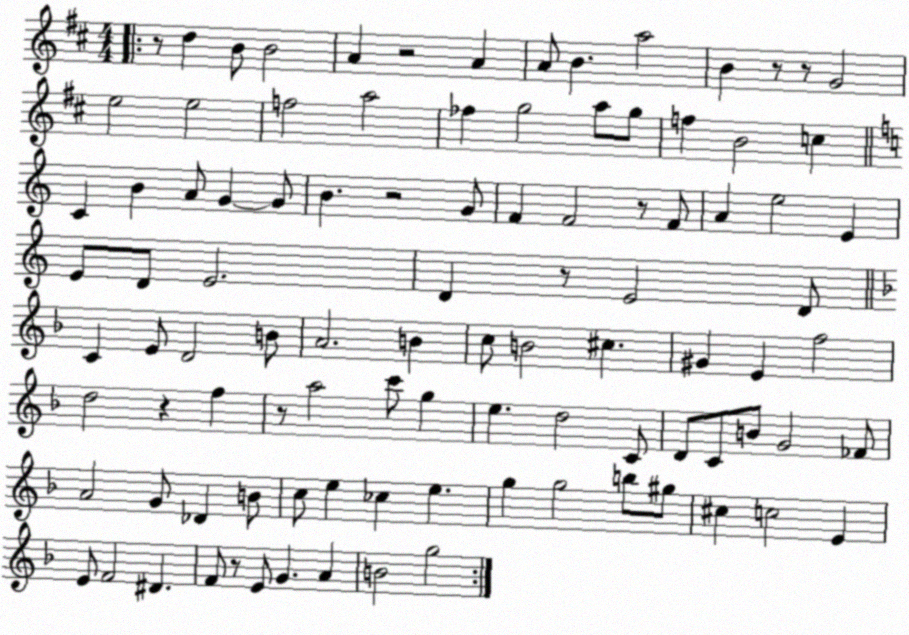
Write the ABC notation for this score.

X:1
T:
M:4/4
L:1/8
K:D
|: z d2 B B4 | A2 z4 A2 | A B3 a4 | B2 z z G4 |
e4 e4 | =f4 a4 | _f2 g4 a g | =f2 B4 =c2 ||
K:C
C2 B2 A G2- G | B3 z4 G | F2 F4 z F | A2 e4 E2 |
E D E6 | D2 z E4 D ||
K:F
C2 E D4 =B | A6 =B2 | c =B4 ^c3 | ^G2 E2 f4 |
d4 z2 f2 | z a4 c' g2 | e3 d4 C | D C =B G4 _F |
A4 G _D2 =B | c e2 _c2 e3 | g2 g4 =b ^g | ^c2 =c4 E2 |
E F4 ^D3 | F z E G3 A2 | =B4 g4 :|